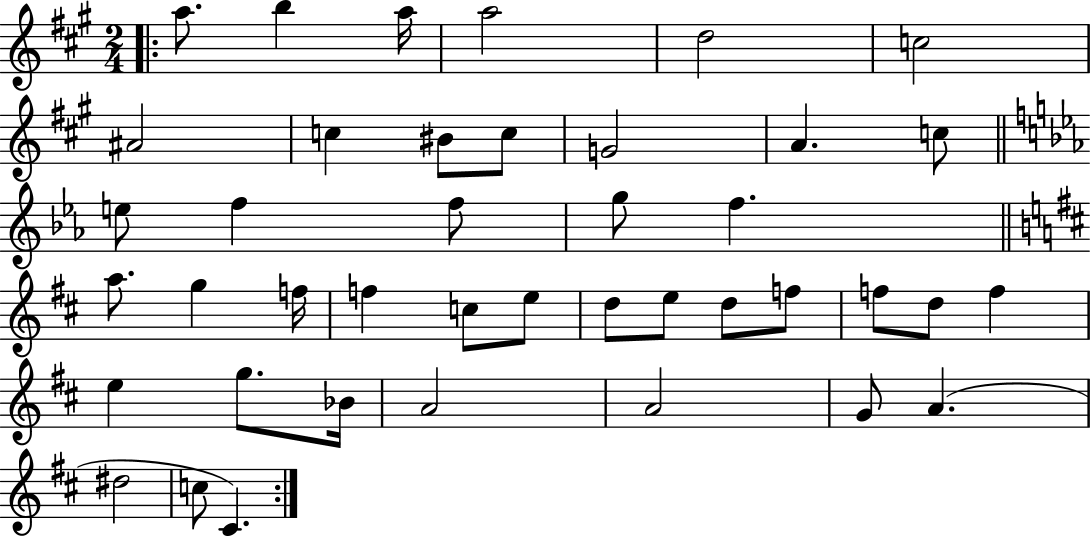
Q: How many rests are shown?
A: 0